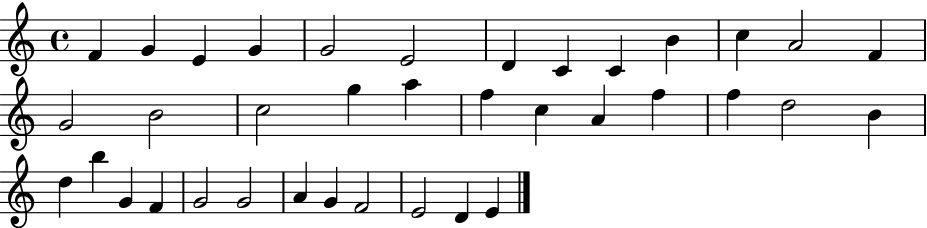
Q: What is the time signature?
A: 4/4